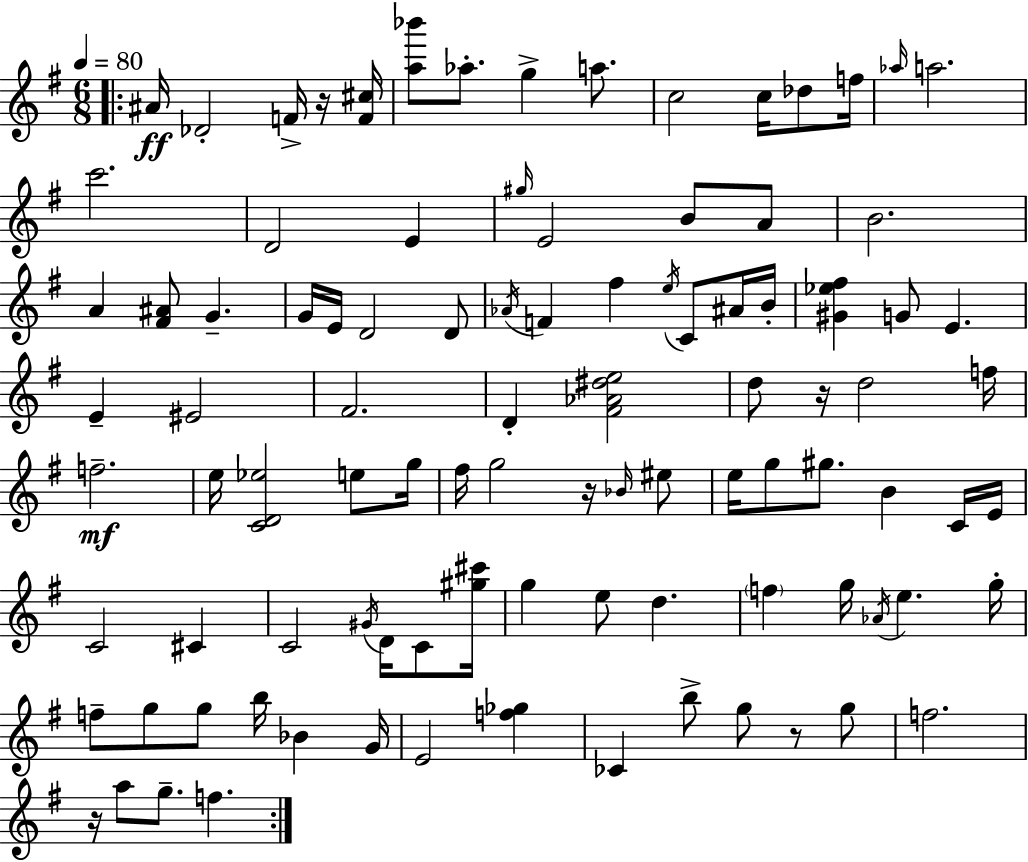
A#4/s Db4/h F4/s R/s [F4,C#5]/s [A5,Bb6]/e Ab5/e. G5/q A5/e. C5/h C5/s Db5/e F5/s {Ab5/s} A5/h. C6/h. D4/h E4/q {G#5/s} E4/h B4/e A4/e B4/h. A4/q [F#4,A#4]/e G4/q. G4/s E4/s D4/h D4/e {Ab4/s} F4/q F#5/q {E5/s} C4/e A#4/s B4/s [G#4,Eb5,F#5]/q G4/e E4/q. E4/q E#4/h F#4/h. D4/q [F#4,Ab4,D#5,E5]/h D5/e R/s D5/h F5/s F5/h. E5/s [C4,D4,Eb5]/h E5/e G5/s F#5/s G5/h R/s {Bb4/s} E#5/e E5/s G5/e G#5/e. B4/q C4/s E4/s C4/h C#4/q C4/h {G#4/s} D4/s C4/e [G#5,C#6]/s G5/q E5/e D5/q. F5/q G5/s {Ab4/s} E5/q. G5/s F5/e G5/e G5/e B5/s Bb4/q G4/s E4/h [F5,Gb5]/q Cb4/q B5/e G5/e R/e G5/e F5/h. R/s A5/e G5/e. F5/q.